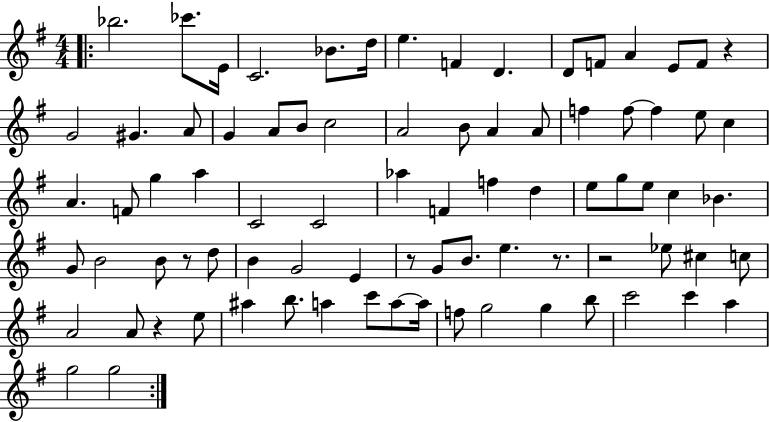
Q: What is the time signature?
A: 4/4